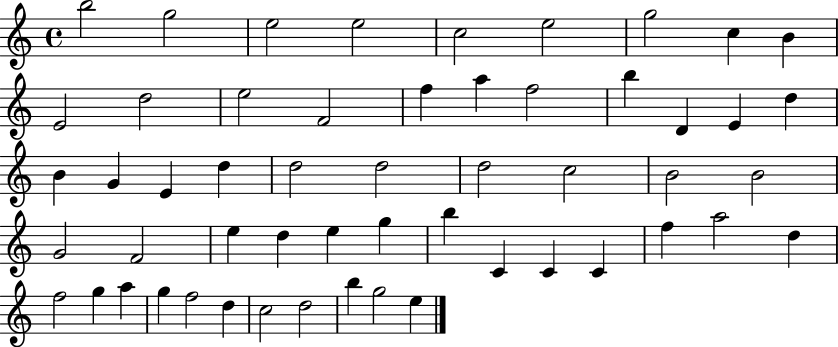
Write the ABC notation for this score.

X:1
T:
M:C
L:1/8
K:C
b4 g4 | e4 e4 | c4 e4 | g4 c2 B2 |
E4 d4 | e4 F4 | f2 a2 f4 | b2 D2 E2 d2 |
B2 G2 E2 d2 | d4 d4 | d4 c4 | B4 B4 |
G4 F4 | e2 d2 e2 g2 | b2 C2 C2 C2 | f2 a4 d2 |
f4 g2 a2 | g2 f4 d2 | c4 d4 | b2 g4 e2 |]